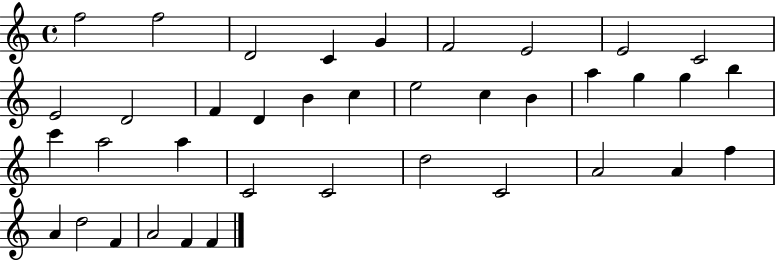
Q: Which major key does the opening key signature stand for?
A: C major